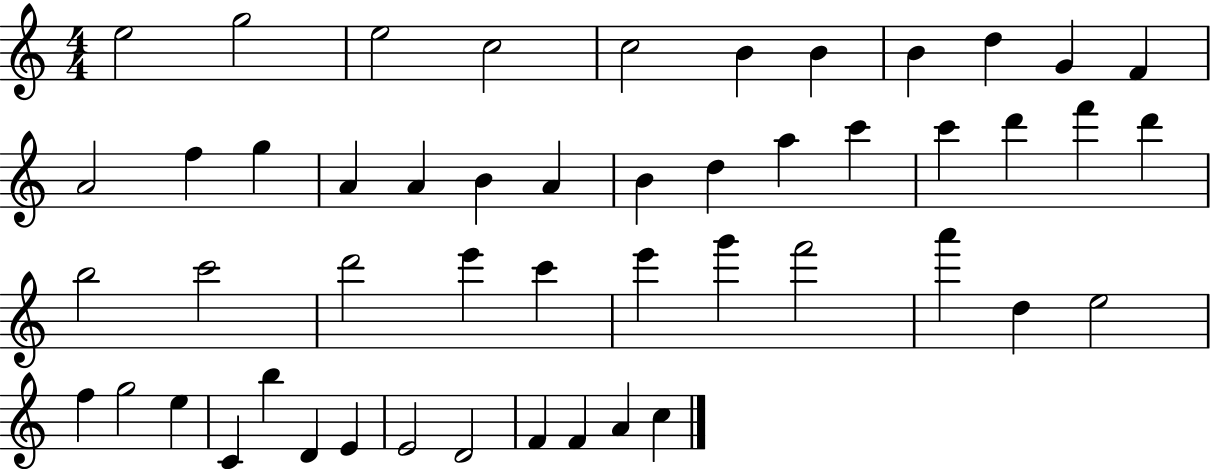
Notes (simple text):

E5/h G5/h E5/h C5/h C5/h B4/q B4/q B4/q D5/q G4/q F4/q A4/h F5/q G5/q A4/q A4/q B4/q A4/q B4/q D5/q A5/q C6/q C6/q D6/q F6/q D6/q B5/h C6/h D6/h E6/q C6/q E6/q G6/q F6/h A6/q D5/q E5/h F5/q G5/h E5/q C4/q B5/q D4/q E4/q E4/h D4/h F4/q F4/q A4/q C5/q